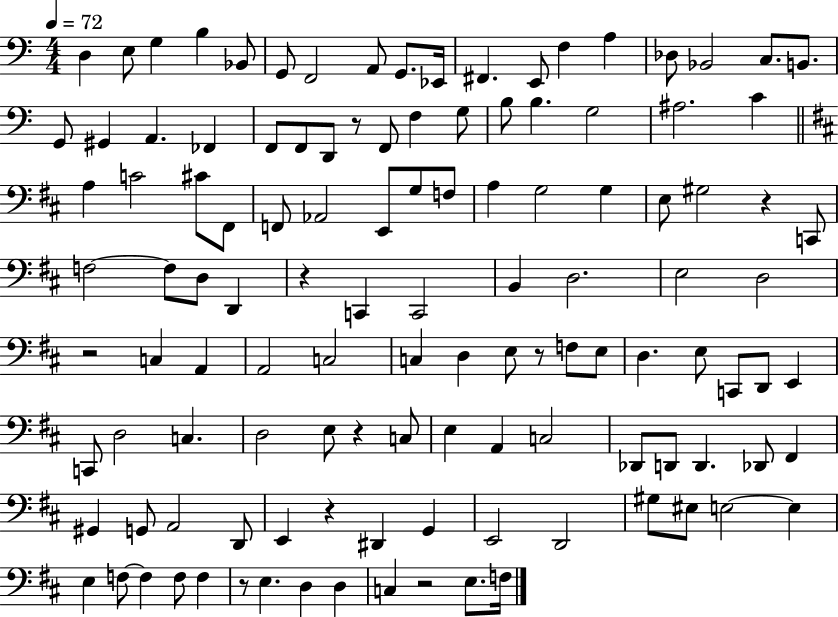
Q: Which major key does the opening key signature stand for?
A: C major